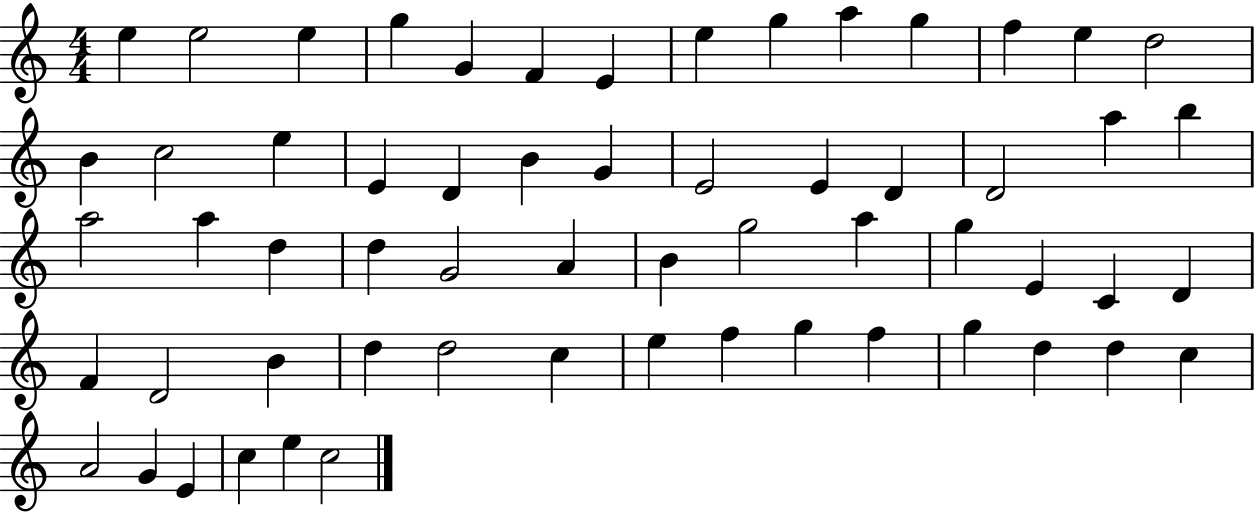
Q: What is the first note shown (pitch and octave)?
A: E5